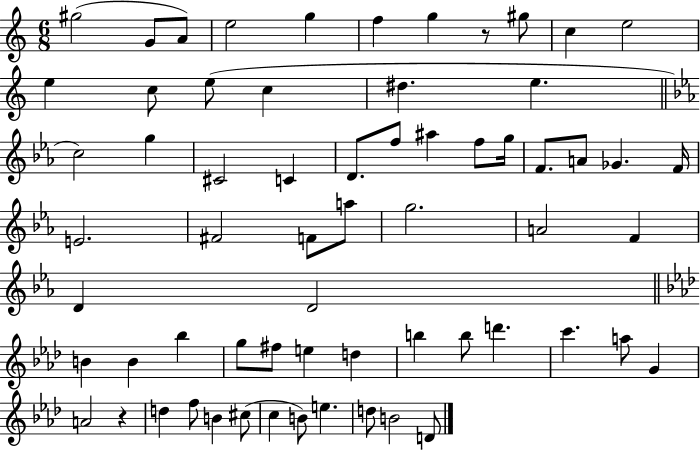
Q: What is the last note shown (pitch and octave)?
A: D4